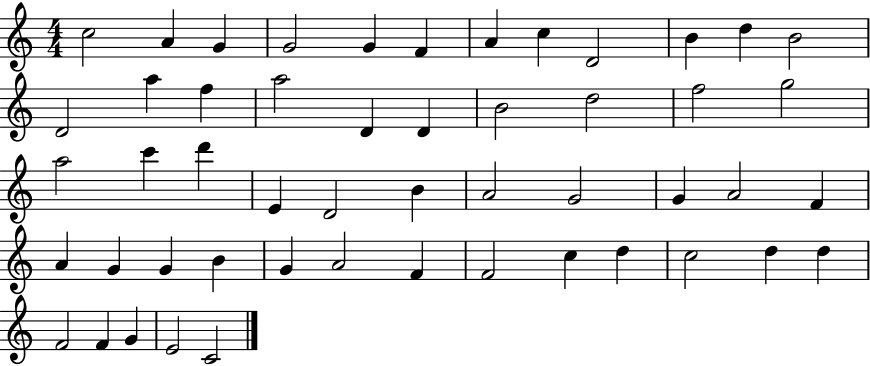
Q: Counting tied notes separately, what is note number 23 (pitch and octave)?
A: A5